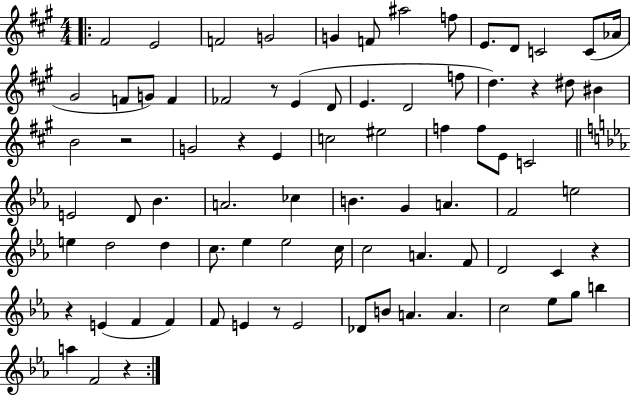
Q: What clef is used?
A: treble